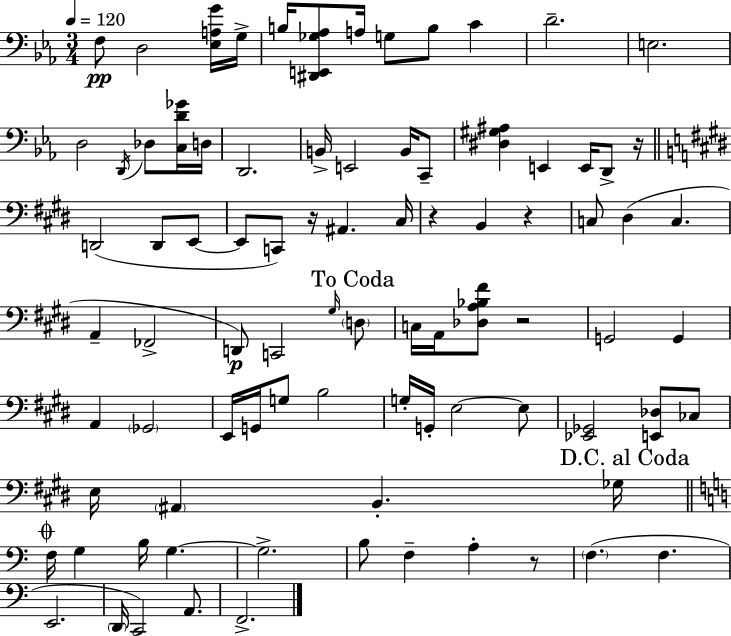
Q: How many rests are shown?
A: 6